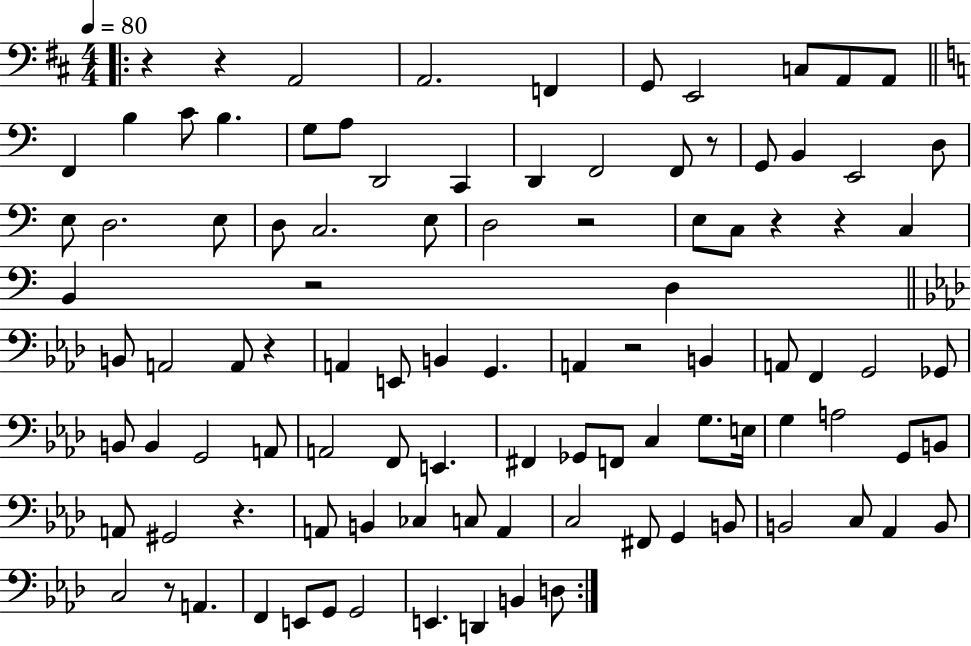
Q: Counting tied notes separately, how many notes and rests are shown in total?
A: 101